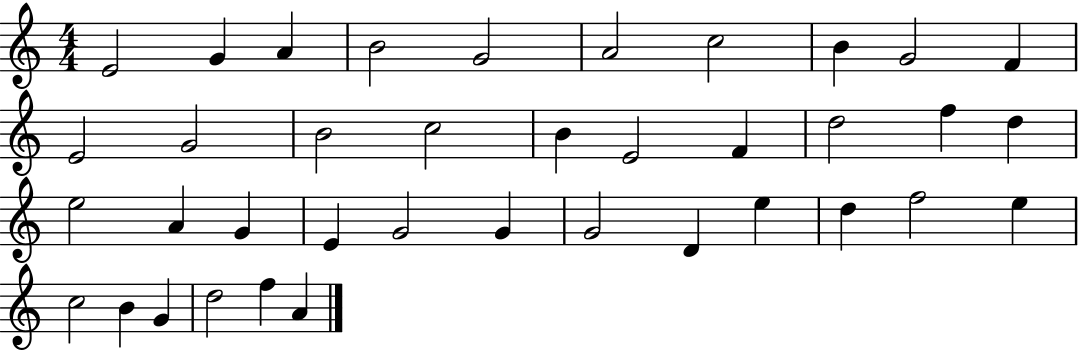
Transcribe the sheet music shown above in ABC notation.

X:1
T:
M:4/4
L:1/8
K:C
E4 G2 A2 | B4 G4 | A4 c4 | B2 G4 F2 |
E4 G4 | B4 c4 | B2 E4 F2 | d4 f2 d2 |
e4 A2 G2 | E2 G4 G2 | G4 D2 e2 | d2 f4 e2 |
c4 B2 G2 | d4 f2 A2 |]